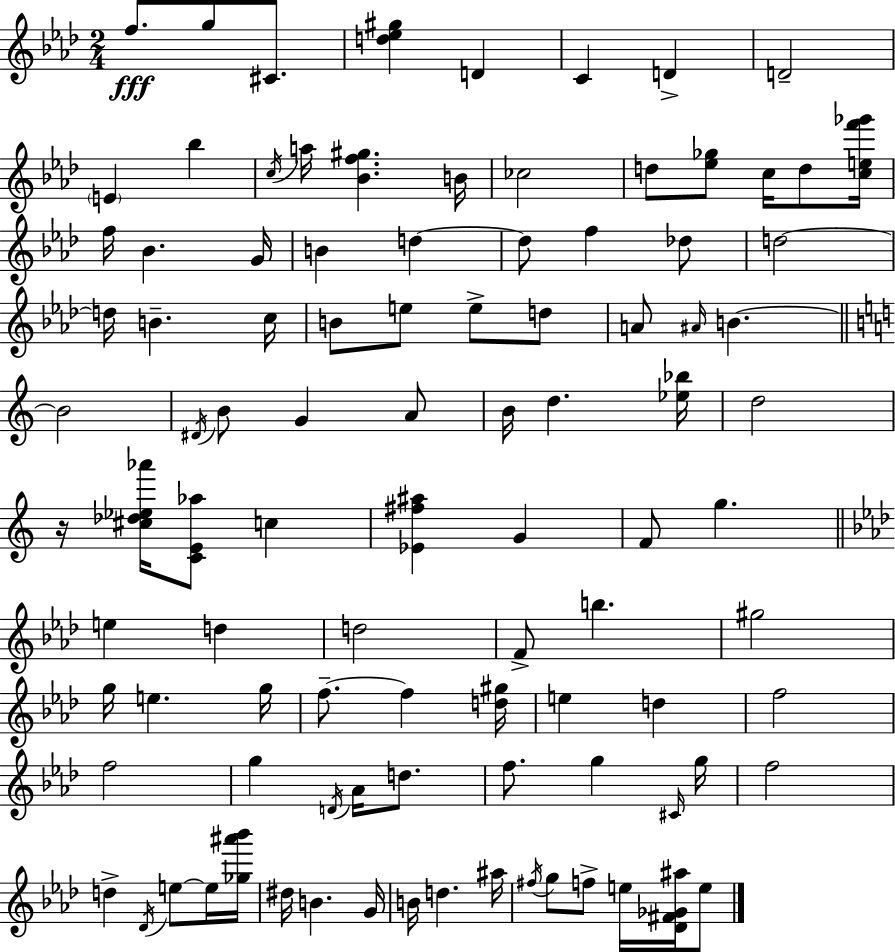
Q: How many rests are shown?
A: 1